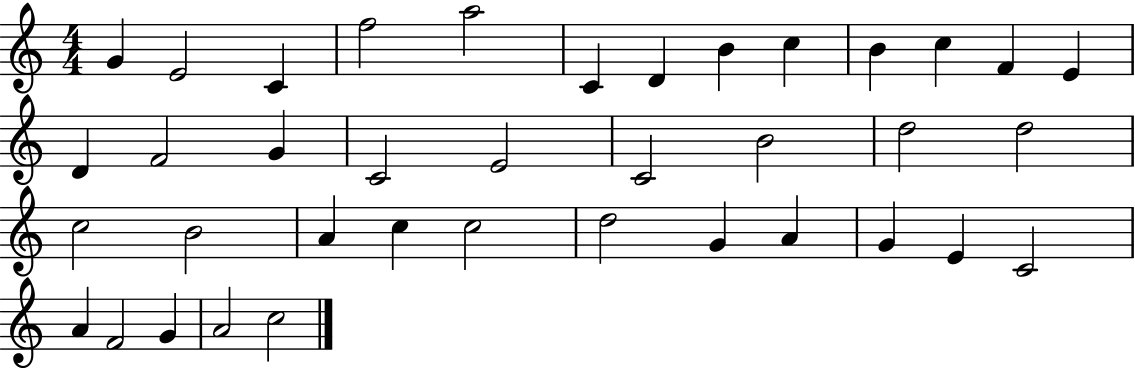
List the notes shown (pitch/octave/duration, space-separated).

G4/q E4/h C4/q F5/h A5/h C4/q D4/q B4/q C5/q B4/q C5/q F4/q E4/q D4/q F4/h G4/q C4/h E4/h C4/h B4/h D5/h D5/h C5/h B4/h A4/q C5/q C5/h D5/h G4/q A4/q G4/q E4/q C4/h A4/q F4/h G4/q A4/h C5/h